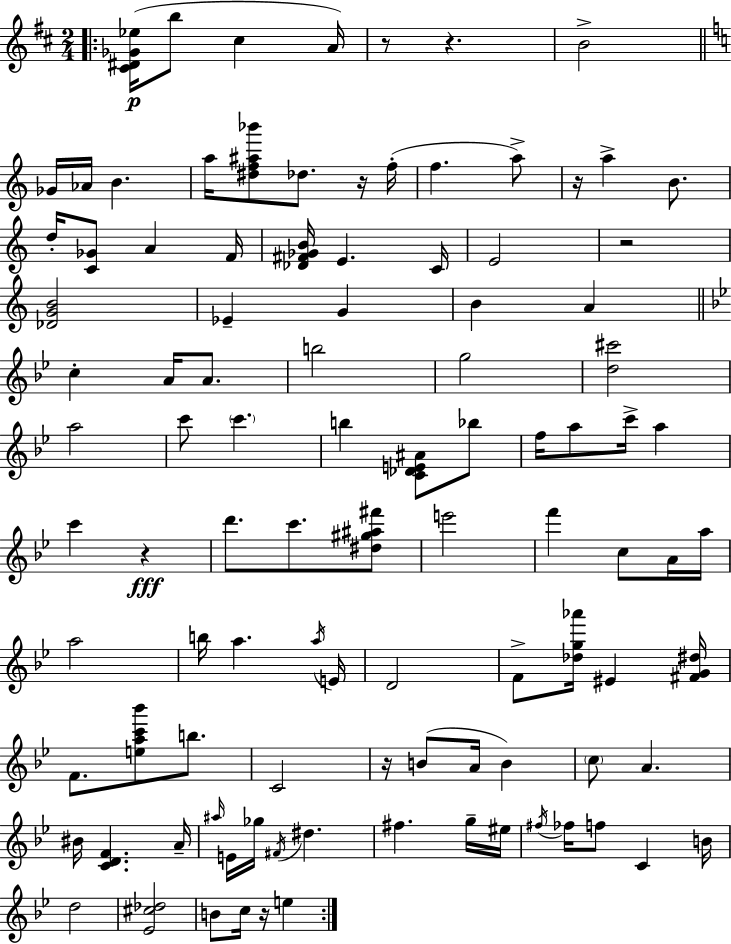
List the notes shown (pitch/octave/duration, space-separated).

[C#4,D#4,Gb4,Eb5]/s B5/e C#5/q A4/s R/e R/q. B4/h Gb4/s Ab4/s B4/q. A5/s [D#5,F5,A#5,Bb6]/e Db5/e. R/s F5/s F5/q. A5/e R/s A5/q B4/e. D5/s [C4,Gb4]/e A4/q F4/s [Db4,F#4,Gb4,B4]/s E4/q. C4/s E4/h R/h [Db4,G4,B4]/h Eb4/q G4/q B4/q A4/q C5/q A4/s A4/e. B5/h G5/h [D5,C#6]/h A5/h C6/e C6/q. B5/q [C4,Db4,E4,A#4]/e Bb5/e F5/s A5/e C6/s A5/q C6/q R/q D6/e. C6/e. [D#5,G#5,A#5,F#6]/e E6/h F6/q C5/e A4/s A5/s A5/h B5/s A5/q. {A5/s} E4/s D4/h F4/e [Db5,G5,Ab6]/s E#4/q [F#4,G4,D#5]/s F4/e. [E5,A5,C6,Bb6]/e B5/e. C4/h R/s B4/e A4/s B4/q C5/e A4/q. B#4/s [C4,D4,F4]/q. A4/s {A#5/s} E4/s Gb5/s {F#4/s} D#5/q. F#5/q. G5/s E#5/s {F#5/s} Fb5/s F5/e C4/q B4/s D5/h [Eb4,C#5,Db5]/h B4/e C5/s R/s E5/q